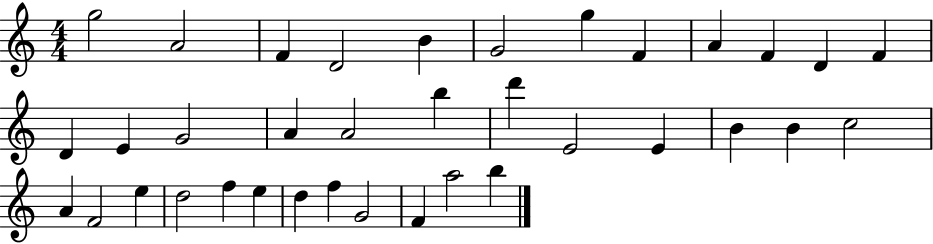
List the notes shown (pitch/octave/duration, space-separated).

G5/h A4/h F4/q D4/h B4/q G4/h G5/q F4/q A4/q F4/q D4/q F4/q D4/q E4/q G4/h A4/q A4/h B5/q D6/q E4/h E4/q B4/q B4/q C5/h A4/q F4/h E5/q D5/h F5/q E5/q D5/q F5/q G4/h F4/q A5/h B5/q